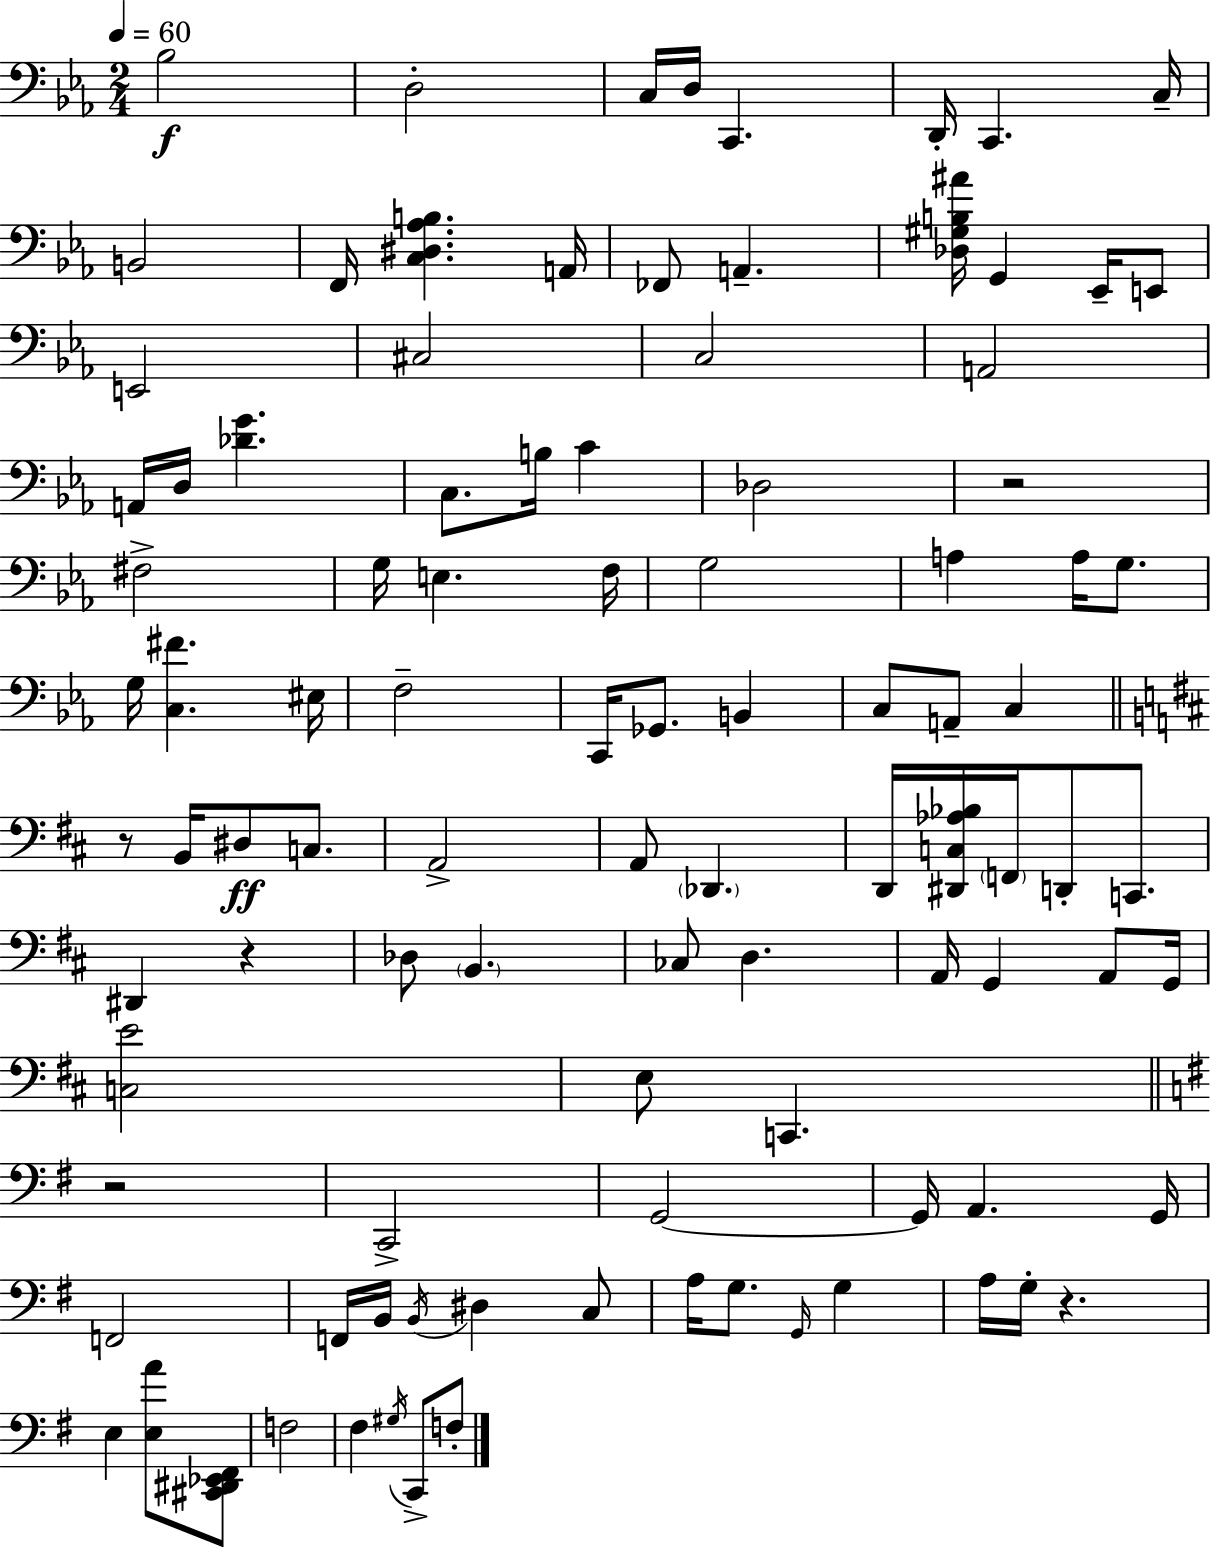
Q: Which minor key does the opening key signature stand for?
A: C minor